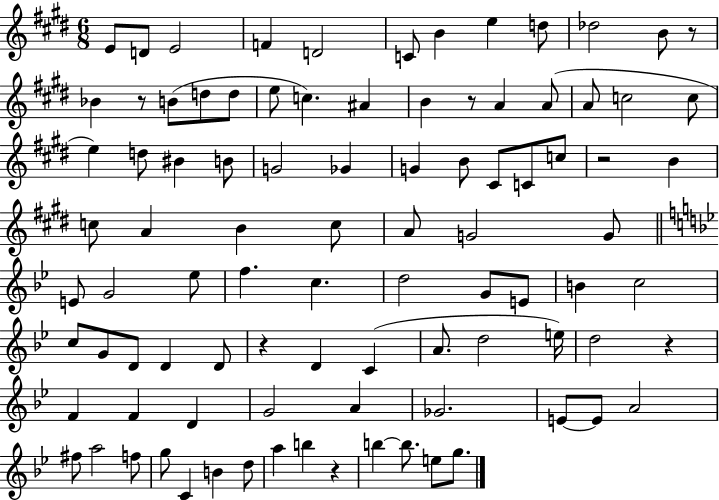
{
  \clef treble
  \numericTimeSignature
  \time 6/8
  \key e \major
  e'8 d'8 e'2 | f'4 d'2 | c'8 b'4 e''4 d''8 | des''2 b'8 r8 | \break bes'4 r8 b'8( d''8 d''8 | e''8 c''4.) ais'4 | b'4 r8 a'4 a'8( | a'8 c''2 c''8 | \break e''4) d''8 bis'4 b'8 | g'2 ges'4 | g'4 b'8 cis'8 c'8 c''8 | r2 b'4 | \break c''8 a'4 b'4 c''8 | a'8 g'2 g'8 | \bar "||" \break \key g \minor e'8 g'2 ees''8 | f''4. c''4. | d''2 g'8 e'8 | b'4 c''2 | \break c''8 g'8 d'8 d'4 d'8 | r4 d'4 c'4( | a'8. d''2 e''16) | d''2 r4 | \break f'4 f'4 d'4 | g'2 a'4 | ges'2. | e'8~ e'8 a'2 | \break fis''8 a''2 f''8 | g''8 c'4 b'4 d''8 | a''4 b''4 r4 | b''4~ b''8. e''8 g''8. | \break \bar "|."
}